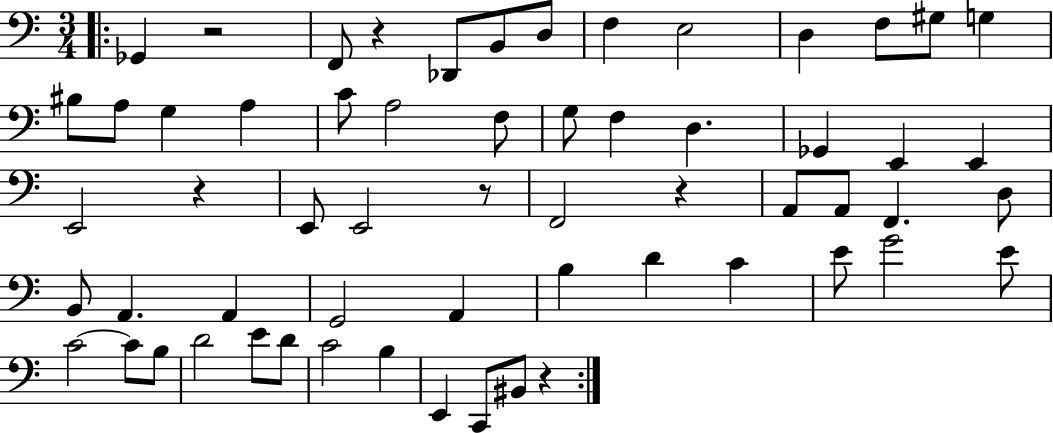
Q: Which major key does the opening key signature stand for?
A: C major